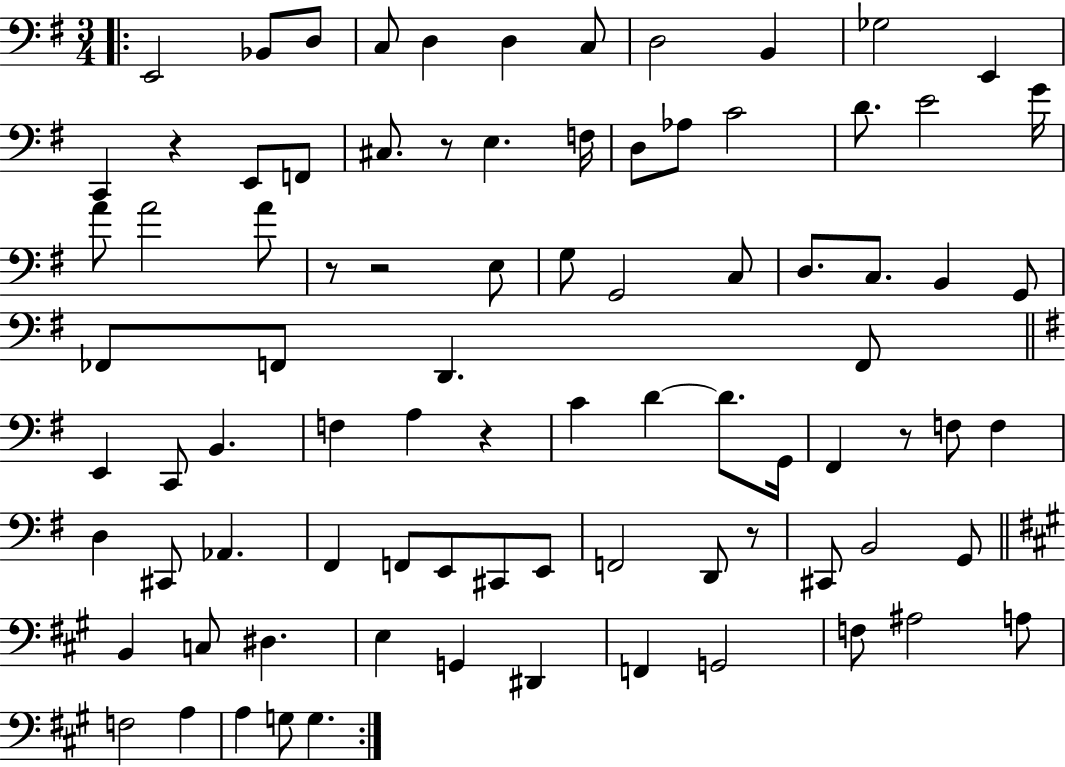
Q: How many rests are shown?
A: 7